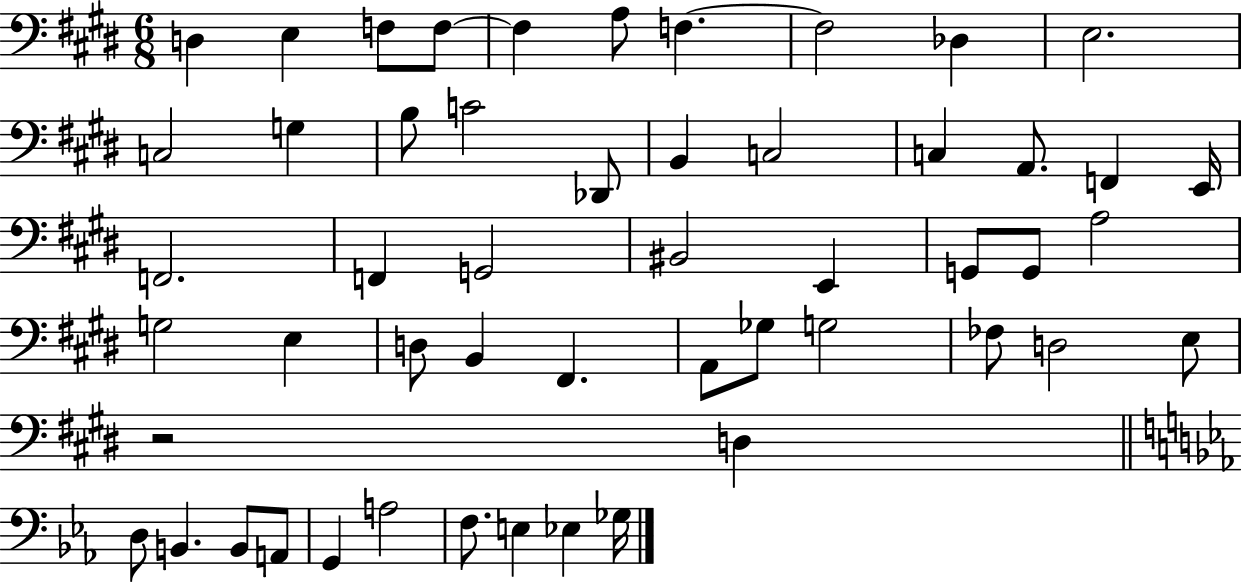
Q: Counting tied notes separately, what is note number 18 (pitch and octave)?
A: C3